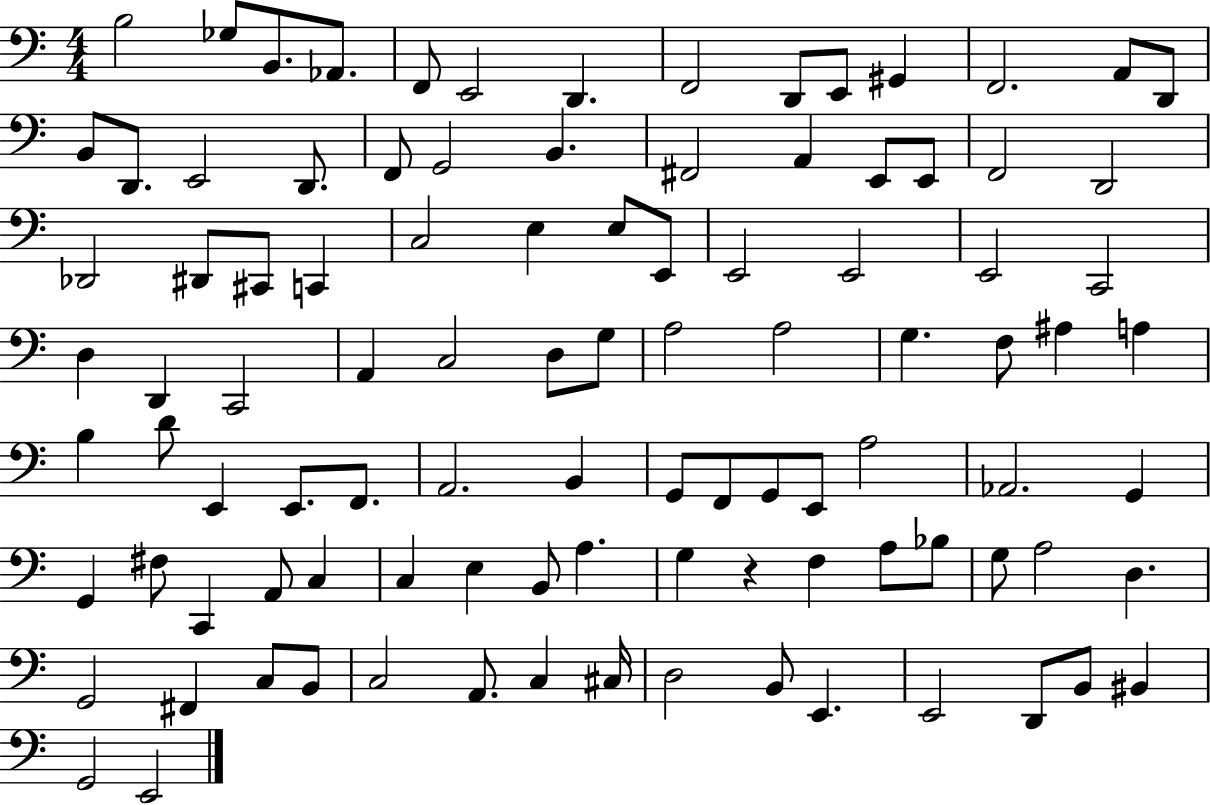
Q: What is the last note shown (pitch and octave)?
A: E2